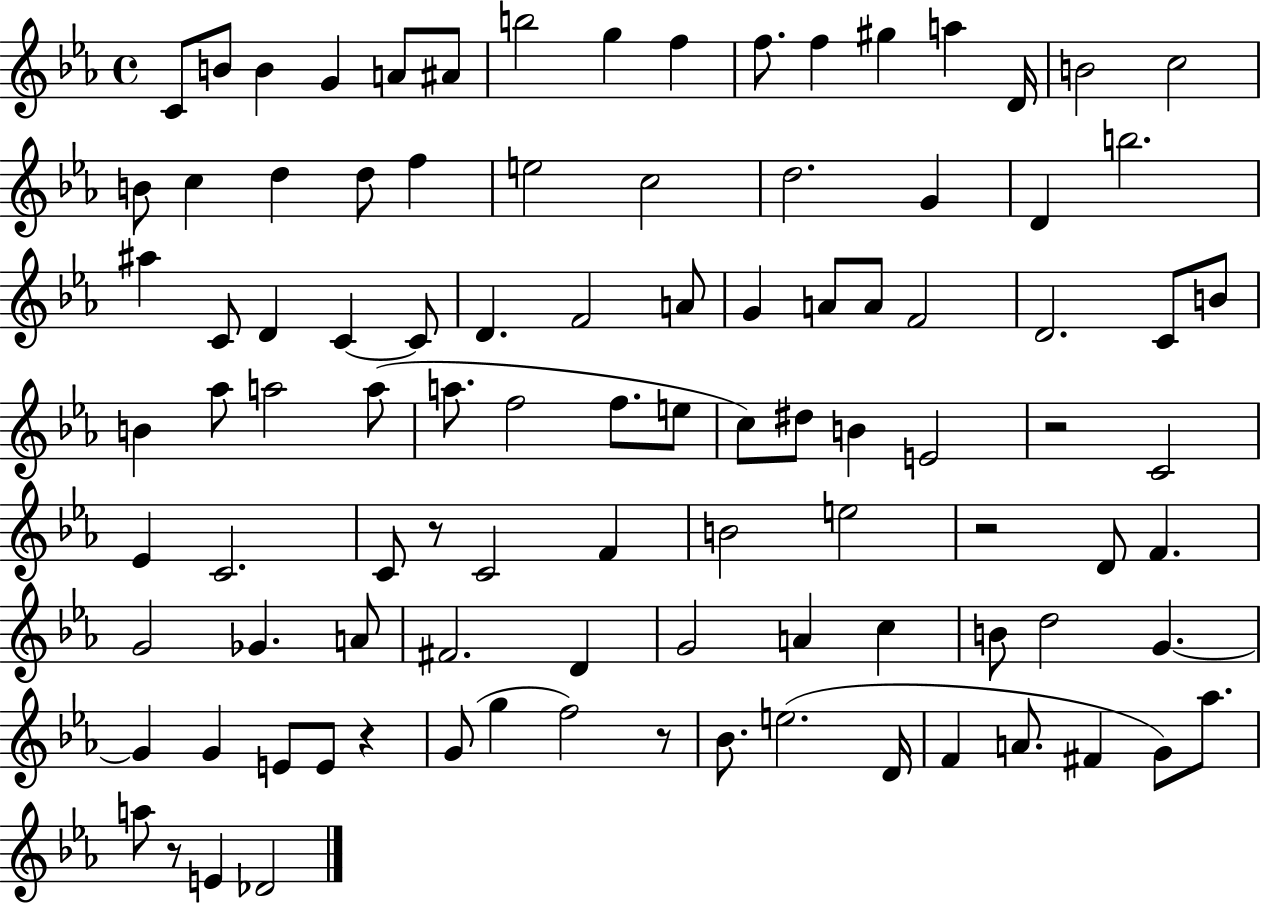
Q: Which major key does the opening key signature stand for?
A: Eb major